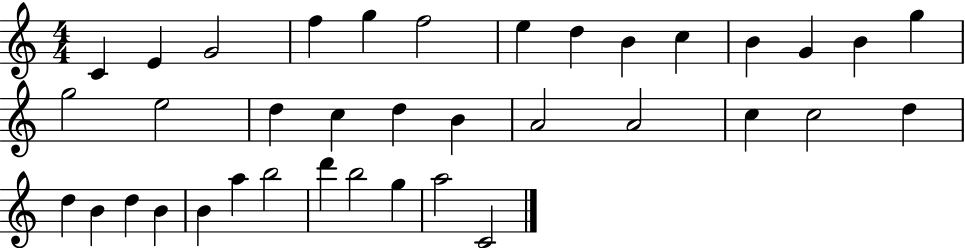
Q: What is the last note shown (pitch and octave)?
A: C4